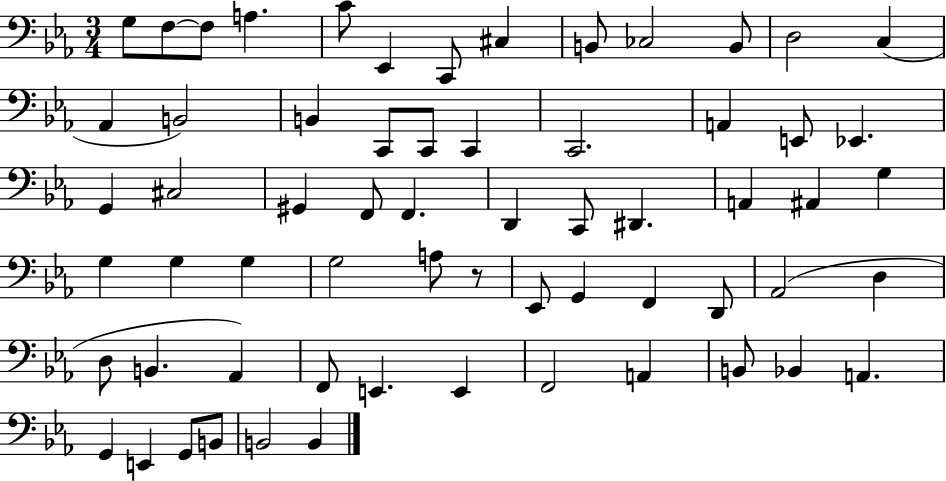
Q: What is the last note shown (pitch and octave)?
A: B2